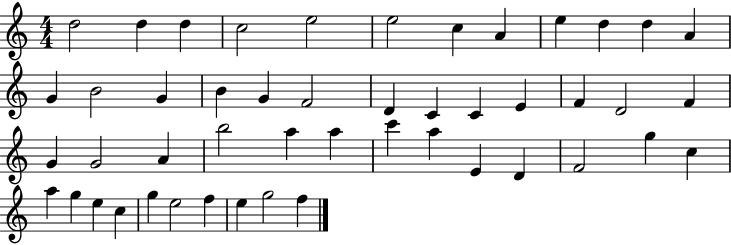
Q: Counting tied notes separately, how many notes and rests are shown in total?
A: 48